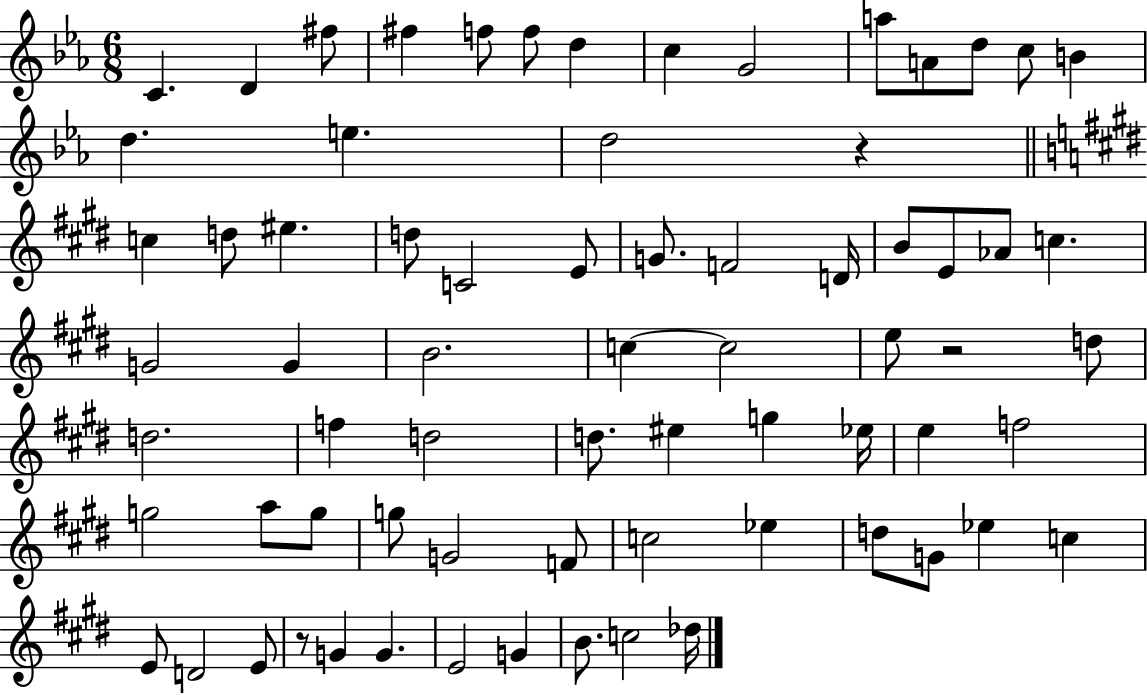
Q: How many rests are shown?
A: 3